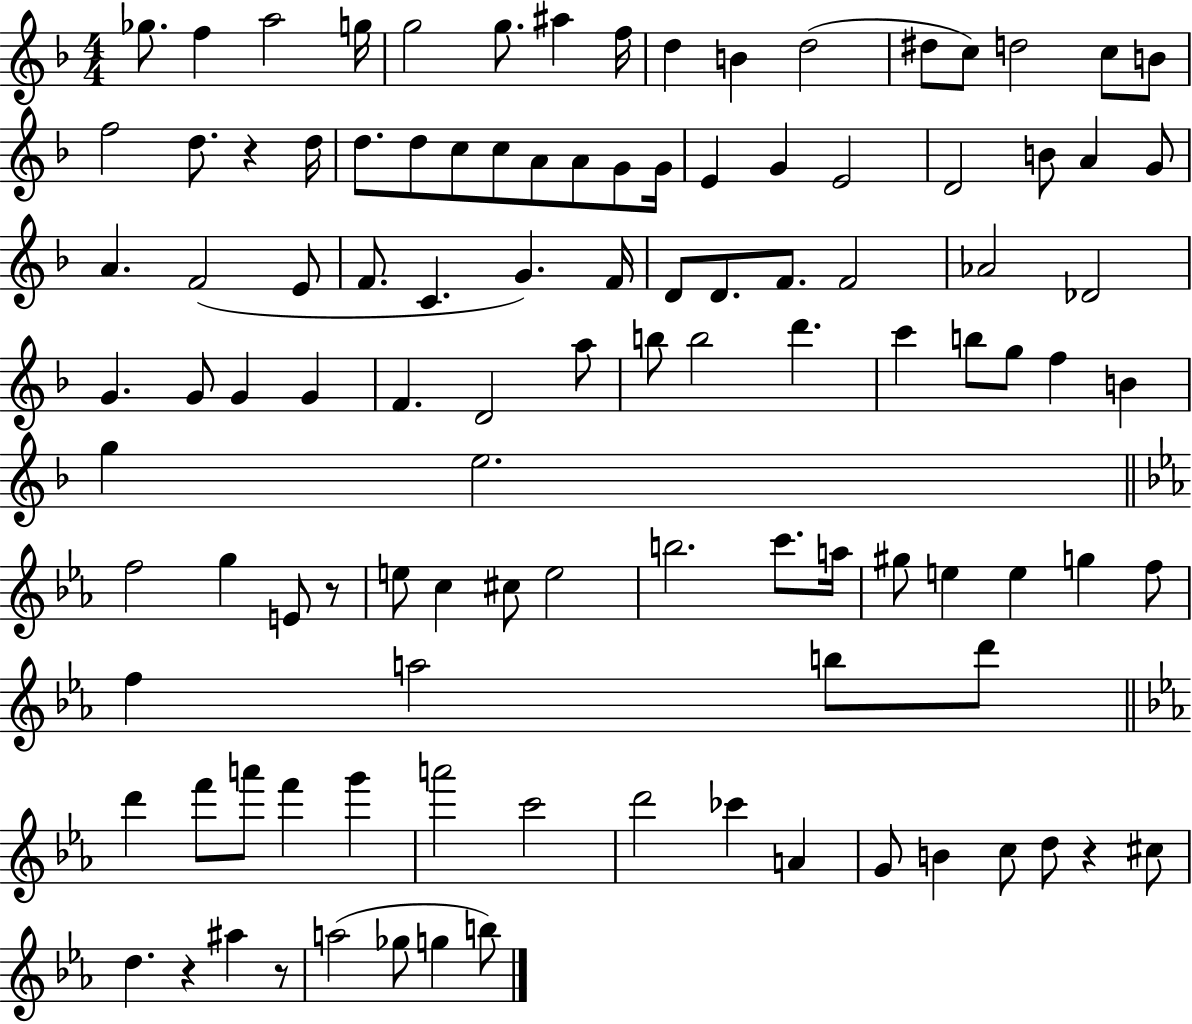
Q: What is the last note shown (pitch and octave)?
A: B5